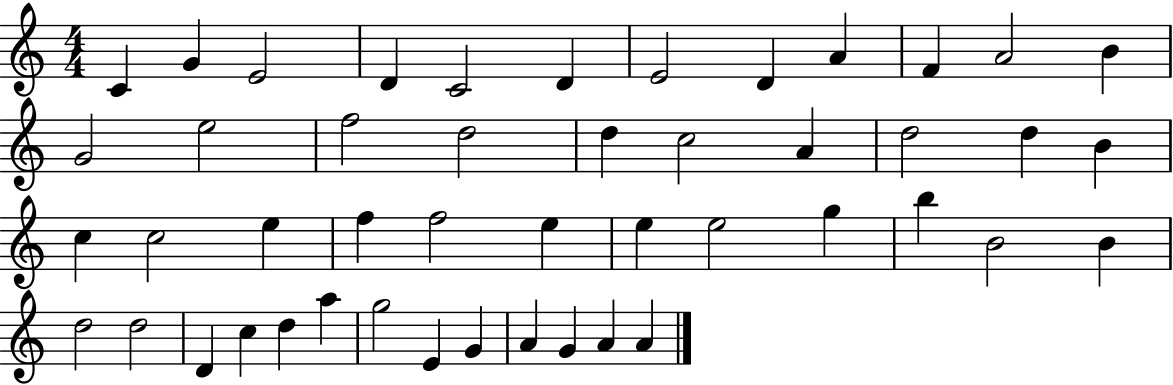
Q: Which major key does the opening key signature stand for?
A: C major